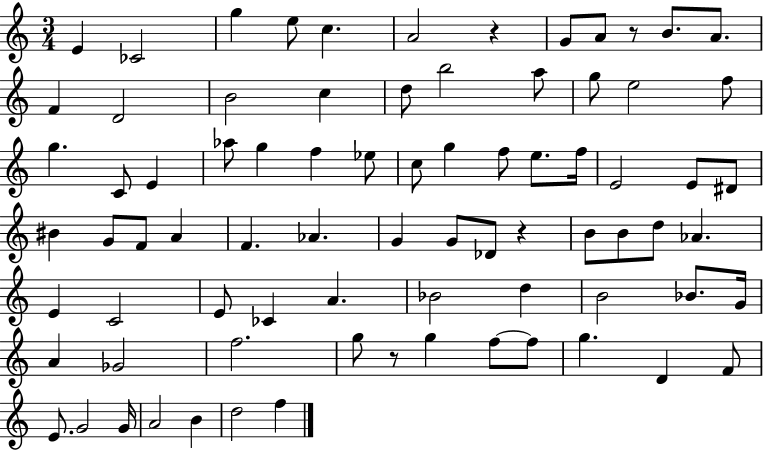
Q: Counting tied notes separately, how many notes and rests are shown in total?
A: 79